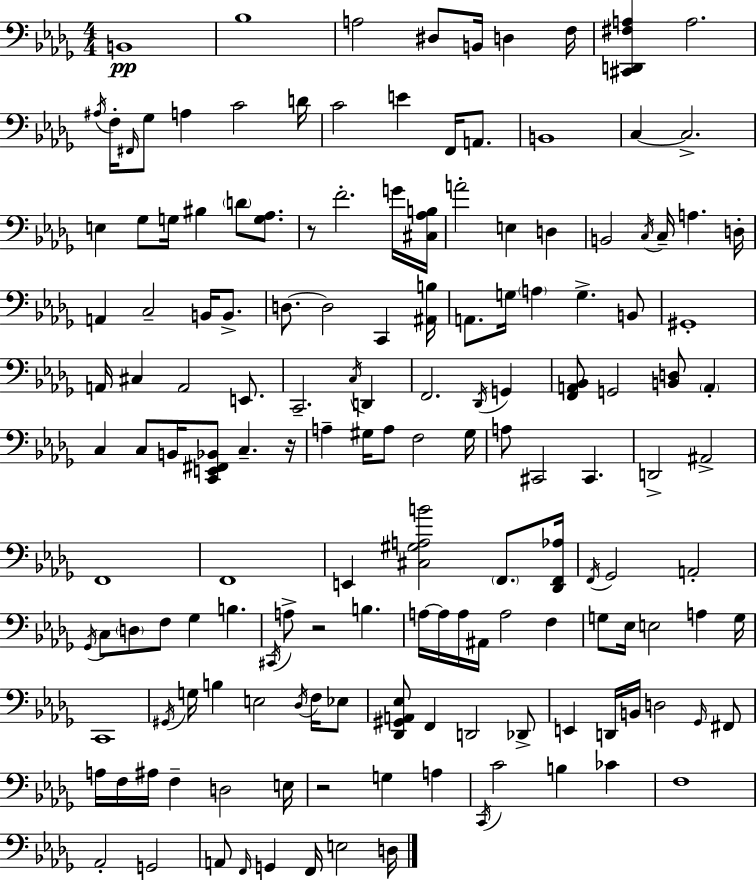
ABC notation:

X:1
T:
M:4/4
L:1/8
K:Bbm clef=bass
!pp!=B,,8 | B,8 | =A,4 ^D, =B,,/2 =D,2 F,/2 | [^C,,=D,,^F,=A,]2 =A,6 |
{/^A,/2} .F,/2 {^F,,/2} G, =A,2 C4 =D/2 | C4 =E2 F,,/2 =A,,3/2 | =B,,8 | C,2- !accent!C,6 |
=E,2 G, =G,/2 ^B,2 =D [=G,A,]3/2 | z .F6 =G/2 [^C,A,=B,]/2 | .=A4 =E,2 =D,2 | =B,,4 {/C,/2} !tenuto!C,/2 =A,3 .=D,/2 |
=A,,2 !tenuto!C,4 =B,,/2 !accent!=B,,3/2 | =D,3/2- =D,4 C,,2 [^A,,=B,]/2 | =A,,3/2 =G,/2 =A,2 !accent!=G,3 =B,, | .^G,,8 |
=A,,/2 ^C,2 =A,,4 =E,,3/2 | !tenuto!C,,6 {/C,/2} =D,,2 | F,,6 {/D,,/2} =G,,2 | [F,,=A,,B,,] =G,,4 [=B,,=D,] .=A,,2 |
C,2 C, =B,,/2 [C,,=E,,^F,,_B,,] !tenuto!C,3 z/2 | !tenuto!=A,2 ^G,/2 =A, F,4 ^G,/2 | =A, ^C,,4 ^C,,3 | !accent!=D,,4 !accent!^A,,4 |
F,,8 | F,,8 | =E,,2 [^C,^G,=A,=B]4 F,,3/2 [D,,F,,_A,]/2 | {/F,,/2} G,,4 .=A,,4 |
{/G,,/2} C, =D, F, G,2 =B,3 | {/^C,,/2} !accent!=A, z4 =B,3 | =A,/2- =A,/2 =A,/2 ^A,,/2 =A,4 F,2 | =G, E,/2 =E,4 =A,2 =G,/2 |
C,,8 | {/^G,,/2} =G,/2 =B,2 =E,4 {/D,/2} F,/2 _E, | [D,,^G,,=A,,E,] F,,2 =D,,4 !accent!_D,, | =E,,2 =D,,/2 =B,,/2 =D,4 {G,,/2} ^F,, |
=A,/2 F,/2 ^A,/2 !tenuto!F,2 =D,4 =E,/2 | z4 =G,2 =A,2 | {/C,,/2} C4 =B,2 _C2 | F,8 |
.A,,4 =G,,4 | =A,, {F,,/2} =G,,2 F,,/2 =E,4 =D,/2 |]